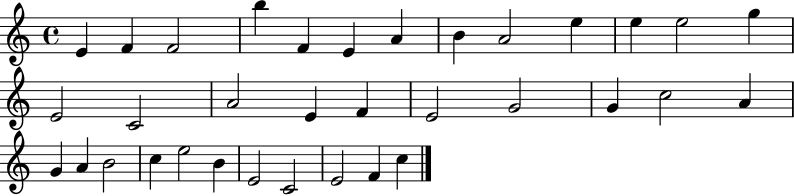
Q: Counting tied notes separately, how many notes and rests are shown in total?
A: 34